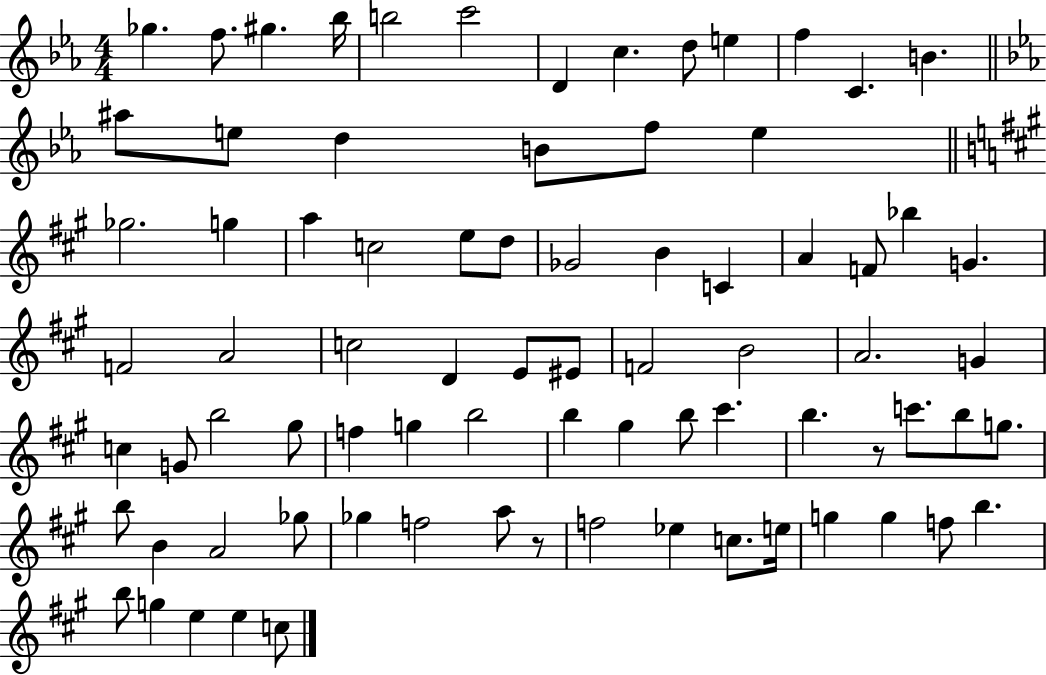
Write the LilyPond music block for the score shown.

{
  \clef treble
  \numericTimeSignature
  \time 4/4
  \key ees \major
  ges''4. f''8. gis''4. bes''16 | b''2 c'''2 | d'4 c''4. d''8 e''4 | f''4 c'4. b'4. | \break \bar "||" \break \key ees \major ais''8 e''8 d''4 b'8 f''8 e''4 | \bar "||" \break \key a \major ges''2. g''4 | a''4 c''2 e''8 d''8 | ges'2 b'4 c'4 | a'4 f'8 bes''4 g'4. | \break f'2 a'2 | c''2 d'4 e'8 eis'8 | f'2 b'2 | a'2. g'4 | \break c''4 g'8 b''2 gis''8 | f''4 g''4 b''2 | b''4 gis''4 b''8 cis'''4. | b''4. r8 c'''8. b''8 g''8. | \break b''8 b'4 a'2 ges''8 | ges''4 f''2 a''8 r8 | f''2 ees''4 c''8. e''16 | g''4 g''4 f''8 b''4. | \break b''8 g''4 e''4 e''4 c''8 | \bar "|."
}